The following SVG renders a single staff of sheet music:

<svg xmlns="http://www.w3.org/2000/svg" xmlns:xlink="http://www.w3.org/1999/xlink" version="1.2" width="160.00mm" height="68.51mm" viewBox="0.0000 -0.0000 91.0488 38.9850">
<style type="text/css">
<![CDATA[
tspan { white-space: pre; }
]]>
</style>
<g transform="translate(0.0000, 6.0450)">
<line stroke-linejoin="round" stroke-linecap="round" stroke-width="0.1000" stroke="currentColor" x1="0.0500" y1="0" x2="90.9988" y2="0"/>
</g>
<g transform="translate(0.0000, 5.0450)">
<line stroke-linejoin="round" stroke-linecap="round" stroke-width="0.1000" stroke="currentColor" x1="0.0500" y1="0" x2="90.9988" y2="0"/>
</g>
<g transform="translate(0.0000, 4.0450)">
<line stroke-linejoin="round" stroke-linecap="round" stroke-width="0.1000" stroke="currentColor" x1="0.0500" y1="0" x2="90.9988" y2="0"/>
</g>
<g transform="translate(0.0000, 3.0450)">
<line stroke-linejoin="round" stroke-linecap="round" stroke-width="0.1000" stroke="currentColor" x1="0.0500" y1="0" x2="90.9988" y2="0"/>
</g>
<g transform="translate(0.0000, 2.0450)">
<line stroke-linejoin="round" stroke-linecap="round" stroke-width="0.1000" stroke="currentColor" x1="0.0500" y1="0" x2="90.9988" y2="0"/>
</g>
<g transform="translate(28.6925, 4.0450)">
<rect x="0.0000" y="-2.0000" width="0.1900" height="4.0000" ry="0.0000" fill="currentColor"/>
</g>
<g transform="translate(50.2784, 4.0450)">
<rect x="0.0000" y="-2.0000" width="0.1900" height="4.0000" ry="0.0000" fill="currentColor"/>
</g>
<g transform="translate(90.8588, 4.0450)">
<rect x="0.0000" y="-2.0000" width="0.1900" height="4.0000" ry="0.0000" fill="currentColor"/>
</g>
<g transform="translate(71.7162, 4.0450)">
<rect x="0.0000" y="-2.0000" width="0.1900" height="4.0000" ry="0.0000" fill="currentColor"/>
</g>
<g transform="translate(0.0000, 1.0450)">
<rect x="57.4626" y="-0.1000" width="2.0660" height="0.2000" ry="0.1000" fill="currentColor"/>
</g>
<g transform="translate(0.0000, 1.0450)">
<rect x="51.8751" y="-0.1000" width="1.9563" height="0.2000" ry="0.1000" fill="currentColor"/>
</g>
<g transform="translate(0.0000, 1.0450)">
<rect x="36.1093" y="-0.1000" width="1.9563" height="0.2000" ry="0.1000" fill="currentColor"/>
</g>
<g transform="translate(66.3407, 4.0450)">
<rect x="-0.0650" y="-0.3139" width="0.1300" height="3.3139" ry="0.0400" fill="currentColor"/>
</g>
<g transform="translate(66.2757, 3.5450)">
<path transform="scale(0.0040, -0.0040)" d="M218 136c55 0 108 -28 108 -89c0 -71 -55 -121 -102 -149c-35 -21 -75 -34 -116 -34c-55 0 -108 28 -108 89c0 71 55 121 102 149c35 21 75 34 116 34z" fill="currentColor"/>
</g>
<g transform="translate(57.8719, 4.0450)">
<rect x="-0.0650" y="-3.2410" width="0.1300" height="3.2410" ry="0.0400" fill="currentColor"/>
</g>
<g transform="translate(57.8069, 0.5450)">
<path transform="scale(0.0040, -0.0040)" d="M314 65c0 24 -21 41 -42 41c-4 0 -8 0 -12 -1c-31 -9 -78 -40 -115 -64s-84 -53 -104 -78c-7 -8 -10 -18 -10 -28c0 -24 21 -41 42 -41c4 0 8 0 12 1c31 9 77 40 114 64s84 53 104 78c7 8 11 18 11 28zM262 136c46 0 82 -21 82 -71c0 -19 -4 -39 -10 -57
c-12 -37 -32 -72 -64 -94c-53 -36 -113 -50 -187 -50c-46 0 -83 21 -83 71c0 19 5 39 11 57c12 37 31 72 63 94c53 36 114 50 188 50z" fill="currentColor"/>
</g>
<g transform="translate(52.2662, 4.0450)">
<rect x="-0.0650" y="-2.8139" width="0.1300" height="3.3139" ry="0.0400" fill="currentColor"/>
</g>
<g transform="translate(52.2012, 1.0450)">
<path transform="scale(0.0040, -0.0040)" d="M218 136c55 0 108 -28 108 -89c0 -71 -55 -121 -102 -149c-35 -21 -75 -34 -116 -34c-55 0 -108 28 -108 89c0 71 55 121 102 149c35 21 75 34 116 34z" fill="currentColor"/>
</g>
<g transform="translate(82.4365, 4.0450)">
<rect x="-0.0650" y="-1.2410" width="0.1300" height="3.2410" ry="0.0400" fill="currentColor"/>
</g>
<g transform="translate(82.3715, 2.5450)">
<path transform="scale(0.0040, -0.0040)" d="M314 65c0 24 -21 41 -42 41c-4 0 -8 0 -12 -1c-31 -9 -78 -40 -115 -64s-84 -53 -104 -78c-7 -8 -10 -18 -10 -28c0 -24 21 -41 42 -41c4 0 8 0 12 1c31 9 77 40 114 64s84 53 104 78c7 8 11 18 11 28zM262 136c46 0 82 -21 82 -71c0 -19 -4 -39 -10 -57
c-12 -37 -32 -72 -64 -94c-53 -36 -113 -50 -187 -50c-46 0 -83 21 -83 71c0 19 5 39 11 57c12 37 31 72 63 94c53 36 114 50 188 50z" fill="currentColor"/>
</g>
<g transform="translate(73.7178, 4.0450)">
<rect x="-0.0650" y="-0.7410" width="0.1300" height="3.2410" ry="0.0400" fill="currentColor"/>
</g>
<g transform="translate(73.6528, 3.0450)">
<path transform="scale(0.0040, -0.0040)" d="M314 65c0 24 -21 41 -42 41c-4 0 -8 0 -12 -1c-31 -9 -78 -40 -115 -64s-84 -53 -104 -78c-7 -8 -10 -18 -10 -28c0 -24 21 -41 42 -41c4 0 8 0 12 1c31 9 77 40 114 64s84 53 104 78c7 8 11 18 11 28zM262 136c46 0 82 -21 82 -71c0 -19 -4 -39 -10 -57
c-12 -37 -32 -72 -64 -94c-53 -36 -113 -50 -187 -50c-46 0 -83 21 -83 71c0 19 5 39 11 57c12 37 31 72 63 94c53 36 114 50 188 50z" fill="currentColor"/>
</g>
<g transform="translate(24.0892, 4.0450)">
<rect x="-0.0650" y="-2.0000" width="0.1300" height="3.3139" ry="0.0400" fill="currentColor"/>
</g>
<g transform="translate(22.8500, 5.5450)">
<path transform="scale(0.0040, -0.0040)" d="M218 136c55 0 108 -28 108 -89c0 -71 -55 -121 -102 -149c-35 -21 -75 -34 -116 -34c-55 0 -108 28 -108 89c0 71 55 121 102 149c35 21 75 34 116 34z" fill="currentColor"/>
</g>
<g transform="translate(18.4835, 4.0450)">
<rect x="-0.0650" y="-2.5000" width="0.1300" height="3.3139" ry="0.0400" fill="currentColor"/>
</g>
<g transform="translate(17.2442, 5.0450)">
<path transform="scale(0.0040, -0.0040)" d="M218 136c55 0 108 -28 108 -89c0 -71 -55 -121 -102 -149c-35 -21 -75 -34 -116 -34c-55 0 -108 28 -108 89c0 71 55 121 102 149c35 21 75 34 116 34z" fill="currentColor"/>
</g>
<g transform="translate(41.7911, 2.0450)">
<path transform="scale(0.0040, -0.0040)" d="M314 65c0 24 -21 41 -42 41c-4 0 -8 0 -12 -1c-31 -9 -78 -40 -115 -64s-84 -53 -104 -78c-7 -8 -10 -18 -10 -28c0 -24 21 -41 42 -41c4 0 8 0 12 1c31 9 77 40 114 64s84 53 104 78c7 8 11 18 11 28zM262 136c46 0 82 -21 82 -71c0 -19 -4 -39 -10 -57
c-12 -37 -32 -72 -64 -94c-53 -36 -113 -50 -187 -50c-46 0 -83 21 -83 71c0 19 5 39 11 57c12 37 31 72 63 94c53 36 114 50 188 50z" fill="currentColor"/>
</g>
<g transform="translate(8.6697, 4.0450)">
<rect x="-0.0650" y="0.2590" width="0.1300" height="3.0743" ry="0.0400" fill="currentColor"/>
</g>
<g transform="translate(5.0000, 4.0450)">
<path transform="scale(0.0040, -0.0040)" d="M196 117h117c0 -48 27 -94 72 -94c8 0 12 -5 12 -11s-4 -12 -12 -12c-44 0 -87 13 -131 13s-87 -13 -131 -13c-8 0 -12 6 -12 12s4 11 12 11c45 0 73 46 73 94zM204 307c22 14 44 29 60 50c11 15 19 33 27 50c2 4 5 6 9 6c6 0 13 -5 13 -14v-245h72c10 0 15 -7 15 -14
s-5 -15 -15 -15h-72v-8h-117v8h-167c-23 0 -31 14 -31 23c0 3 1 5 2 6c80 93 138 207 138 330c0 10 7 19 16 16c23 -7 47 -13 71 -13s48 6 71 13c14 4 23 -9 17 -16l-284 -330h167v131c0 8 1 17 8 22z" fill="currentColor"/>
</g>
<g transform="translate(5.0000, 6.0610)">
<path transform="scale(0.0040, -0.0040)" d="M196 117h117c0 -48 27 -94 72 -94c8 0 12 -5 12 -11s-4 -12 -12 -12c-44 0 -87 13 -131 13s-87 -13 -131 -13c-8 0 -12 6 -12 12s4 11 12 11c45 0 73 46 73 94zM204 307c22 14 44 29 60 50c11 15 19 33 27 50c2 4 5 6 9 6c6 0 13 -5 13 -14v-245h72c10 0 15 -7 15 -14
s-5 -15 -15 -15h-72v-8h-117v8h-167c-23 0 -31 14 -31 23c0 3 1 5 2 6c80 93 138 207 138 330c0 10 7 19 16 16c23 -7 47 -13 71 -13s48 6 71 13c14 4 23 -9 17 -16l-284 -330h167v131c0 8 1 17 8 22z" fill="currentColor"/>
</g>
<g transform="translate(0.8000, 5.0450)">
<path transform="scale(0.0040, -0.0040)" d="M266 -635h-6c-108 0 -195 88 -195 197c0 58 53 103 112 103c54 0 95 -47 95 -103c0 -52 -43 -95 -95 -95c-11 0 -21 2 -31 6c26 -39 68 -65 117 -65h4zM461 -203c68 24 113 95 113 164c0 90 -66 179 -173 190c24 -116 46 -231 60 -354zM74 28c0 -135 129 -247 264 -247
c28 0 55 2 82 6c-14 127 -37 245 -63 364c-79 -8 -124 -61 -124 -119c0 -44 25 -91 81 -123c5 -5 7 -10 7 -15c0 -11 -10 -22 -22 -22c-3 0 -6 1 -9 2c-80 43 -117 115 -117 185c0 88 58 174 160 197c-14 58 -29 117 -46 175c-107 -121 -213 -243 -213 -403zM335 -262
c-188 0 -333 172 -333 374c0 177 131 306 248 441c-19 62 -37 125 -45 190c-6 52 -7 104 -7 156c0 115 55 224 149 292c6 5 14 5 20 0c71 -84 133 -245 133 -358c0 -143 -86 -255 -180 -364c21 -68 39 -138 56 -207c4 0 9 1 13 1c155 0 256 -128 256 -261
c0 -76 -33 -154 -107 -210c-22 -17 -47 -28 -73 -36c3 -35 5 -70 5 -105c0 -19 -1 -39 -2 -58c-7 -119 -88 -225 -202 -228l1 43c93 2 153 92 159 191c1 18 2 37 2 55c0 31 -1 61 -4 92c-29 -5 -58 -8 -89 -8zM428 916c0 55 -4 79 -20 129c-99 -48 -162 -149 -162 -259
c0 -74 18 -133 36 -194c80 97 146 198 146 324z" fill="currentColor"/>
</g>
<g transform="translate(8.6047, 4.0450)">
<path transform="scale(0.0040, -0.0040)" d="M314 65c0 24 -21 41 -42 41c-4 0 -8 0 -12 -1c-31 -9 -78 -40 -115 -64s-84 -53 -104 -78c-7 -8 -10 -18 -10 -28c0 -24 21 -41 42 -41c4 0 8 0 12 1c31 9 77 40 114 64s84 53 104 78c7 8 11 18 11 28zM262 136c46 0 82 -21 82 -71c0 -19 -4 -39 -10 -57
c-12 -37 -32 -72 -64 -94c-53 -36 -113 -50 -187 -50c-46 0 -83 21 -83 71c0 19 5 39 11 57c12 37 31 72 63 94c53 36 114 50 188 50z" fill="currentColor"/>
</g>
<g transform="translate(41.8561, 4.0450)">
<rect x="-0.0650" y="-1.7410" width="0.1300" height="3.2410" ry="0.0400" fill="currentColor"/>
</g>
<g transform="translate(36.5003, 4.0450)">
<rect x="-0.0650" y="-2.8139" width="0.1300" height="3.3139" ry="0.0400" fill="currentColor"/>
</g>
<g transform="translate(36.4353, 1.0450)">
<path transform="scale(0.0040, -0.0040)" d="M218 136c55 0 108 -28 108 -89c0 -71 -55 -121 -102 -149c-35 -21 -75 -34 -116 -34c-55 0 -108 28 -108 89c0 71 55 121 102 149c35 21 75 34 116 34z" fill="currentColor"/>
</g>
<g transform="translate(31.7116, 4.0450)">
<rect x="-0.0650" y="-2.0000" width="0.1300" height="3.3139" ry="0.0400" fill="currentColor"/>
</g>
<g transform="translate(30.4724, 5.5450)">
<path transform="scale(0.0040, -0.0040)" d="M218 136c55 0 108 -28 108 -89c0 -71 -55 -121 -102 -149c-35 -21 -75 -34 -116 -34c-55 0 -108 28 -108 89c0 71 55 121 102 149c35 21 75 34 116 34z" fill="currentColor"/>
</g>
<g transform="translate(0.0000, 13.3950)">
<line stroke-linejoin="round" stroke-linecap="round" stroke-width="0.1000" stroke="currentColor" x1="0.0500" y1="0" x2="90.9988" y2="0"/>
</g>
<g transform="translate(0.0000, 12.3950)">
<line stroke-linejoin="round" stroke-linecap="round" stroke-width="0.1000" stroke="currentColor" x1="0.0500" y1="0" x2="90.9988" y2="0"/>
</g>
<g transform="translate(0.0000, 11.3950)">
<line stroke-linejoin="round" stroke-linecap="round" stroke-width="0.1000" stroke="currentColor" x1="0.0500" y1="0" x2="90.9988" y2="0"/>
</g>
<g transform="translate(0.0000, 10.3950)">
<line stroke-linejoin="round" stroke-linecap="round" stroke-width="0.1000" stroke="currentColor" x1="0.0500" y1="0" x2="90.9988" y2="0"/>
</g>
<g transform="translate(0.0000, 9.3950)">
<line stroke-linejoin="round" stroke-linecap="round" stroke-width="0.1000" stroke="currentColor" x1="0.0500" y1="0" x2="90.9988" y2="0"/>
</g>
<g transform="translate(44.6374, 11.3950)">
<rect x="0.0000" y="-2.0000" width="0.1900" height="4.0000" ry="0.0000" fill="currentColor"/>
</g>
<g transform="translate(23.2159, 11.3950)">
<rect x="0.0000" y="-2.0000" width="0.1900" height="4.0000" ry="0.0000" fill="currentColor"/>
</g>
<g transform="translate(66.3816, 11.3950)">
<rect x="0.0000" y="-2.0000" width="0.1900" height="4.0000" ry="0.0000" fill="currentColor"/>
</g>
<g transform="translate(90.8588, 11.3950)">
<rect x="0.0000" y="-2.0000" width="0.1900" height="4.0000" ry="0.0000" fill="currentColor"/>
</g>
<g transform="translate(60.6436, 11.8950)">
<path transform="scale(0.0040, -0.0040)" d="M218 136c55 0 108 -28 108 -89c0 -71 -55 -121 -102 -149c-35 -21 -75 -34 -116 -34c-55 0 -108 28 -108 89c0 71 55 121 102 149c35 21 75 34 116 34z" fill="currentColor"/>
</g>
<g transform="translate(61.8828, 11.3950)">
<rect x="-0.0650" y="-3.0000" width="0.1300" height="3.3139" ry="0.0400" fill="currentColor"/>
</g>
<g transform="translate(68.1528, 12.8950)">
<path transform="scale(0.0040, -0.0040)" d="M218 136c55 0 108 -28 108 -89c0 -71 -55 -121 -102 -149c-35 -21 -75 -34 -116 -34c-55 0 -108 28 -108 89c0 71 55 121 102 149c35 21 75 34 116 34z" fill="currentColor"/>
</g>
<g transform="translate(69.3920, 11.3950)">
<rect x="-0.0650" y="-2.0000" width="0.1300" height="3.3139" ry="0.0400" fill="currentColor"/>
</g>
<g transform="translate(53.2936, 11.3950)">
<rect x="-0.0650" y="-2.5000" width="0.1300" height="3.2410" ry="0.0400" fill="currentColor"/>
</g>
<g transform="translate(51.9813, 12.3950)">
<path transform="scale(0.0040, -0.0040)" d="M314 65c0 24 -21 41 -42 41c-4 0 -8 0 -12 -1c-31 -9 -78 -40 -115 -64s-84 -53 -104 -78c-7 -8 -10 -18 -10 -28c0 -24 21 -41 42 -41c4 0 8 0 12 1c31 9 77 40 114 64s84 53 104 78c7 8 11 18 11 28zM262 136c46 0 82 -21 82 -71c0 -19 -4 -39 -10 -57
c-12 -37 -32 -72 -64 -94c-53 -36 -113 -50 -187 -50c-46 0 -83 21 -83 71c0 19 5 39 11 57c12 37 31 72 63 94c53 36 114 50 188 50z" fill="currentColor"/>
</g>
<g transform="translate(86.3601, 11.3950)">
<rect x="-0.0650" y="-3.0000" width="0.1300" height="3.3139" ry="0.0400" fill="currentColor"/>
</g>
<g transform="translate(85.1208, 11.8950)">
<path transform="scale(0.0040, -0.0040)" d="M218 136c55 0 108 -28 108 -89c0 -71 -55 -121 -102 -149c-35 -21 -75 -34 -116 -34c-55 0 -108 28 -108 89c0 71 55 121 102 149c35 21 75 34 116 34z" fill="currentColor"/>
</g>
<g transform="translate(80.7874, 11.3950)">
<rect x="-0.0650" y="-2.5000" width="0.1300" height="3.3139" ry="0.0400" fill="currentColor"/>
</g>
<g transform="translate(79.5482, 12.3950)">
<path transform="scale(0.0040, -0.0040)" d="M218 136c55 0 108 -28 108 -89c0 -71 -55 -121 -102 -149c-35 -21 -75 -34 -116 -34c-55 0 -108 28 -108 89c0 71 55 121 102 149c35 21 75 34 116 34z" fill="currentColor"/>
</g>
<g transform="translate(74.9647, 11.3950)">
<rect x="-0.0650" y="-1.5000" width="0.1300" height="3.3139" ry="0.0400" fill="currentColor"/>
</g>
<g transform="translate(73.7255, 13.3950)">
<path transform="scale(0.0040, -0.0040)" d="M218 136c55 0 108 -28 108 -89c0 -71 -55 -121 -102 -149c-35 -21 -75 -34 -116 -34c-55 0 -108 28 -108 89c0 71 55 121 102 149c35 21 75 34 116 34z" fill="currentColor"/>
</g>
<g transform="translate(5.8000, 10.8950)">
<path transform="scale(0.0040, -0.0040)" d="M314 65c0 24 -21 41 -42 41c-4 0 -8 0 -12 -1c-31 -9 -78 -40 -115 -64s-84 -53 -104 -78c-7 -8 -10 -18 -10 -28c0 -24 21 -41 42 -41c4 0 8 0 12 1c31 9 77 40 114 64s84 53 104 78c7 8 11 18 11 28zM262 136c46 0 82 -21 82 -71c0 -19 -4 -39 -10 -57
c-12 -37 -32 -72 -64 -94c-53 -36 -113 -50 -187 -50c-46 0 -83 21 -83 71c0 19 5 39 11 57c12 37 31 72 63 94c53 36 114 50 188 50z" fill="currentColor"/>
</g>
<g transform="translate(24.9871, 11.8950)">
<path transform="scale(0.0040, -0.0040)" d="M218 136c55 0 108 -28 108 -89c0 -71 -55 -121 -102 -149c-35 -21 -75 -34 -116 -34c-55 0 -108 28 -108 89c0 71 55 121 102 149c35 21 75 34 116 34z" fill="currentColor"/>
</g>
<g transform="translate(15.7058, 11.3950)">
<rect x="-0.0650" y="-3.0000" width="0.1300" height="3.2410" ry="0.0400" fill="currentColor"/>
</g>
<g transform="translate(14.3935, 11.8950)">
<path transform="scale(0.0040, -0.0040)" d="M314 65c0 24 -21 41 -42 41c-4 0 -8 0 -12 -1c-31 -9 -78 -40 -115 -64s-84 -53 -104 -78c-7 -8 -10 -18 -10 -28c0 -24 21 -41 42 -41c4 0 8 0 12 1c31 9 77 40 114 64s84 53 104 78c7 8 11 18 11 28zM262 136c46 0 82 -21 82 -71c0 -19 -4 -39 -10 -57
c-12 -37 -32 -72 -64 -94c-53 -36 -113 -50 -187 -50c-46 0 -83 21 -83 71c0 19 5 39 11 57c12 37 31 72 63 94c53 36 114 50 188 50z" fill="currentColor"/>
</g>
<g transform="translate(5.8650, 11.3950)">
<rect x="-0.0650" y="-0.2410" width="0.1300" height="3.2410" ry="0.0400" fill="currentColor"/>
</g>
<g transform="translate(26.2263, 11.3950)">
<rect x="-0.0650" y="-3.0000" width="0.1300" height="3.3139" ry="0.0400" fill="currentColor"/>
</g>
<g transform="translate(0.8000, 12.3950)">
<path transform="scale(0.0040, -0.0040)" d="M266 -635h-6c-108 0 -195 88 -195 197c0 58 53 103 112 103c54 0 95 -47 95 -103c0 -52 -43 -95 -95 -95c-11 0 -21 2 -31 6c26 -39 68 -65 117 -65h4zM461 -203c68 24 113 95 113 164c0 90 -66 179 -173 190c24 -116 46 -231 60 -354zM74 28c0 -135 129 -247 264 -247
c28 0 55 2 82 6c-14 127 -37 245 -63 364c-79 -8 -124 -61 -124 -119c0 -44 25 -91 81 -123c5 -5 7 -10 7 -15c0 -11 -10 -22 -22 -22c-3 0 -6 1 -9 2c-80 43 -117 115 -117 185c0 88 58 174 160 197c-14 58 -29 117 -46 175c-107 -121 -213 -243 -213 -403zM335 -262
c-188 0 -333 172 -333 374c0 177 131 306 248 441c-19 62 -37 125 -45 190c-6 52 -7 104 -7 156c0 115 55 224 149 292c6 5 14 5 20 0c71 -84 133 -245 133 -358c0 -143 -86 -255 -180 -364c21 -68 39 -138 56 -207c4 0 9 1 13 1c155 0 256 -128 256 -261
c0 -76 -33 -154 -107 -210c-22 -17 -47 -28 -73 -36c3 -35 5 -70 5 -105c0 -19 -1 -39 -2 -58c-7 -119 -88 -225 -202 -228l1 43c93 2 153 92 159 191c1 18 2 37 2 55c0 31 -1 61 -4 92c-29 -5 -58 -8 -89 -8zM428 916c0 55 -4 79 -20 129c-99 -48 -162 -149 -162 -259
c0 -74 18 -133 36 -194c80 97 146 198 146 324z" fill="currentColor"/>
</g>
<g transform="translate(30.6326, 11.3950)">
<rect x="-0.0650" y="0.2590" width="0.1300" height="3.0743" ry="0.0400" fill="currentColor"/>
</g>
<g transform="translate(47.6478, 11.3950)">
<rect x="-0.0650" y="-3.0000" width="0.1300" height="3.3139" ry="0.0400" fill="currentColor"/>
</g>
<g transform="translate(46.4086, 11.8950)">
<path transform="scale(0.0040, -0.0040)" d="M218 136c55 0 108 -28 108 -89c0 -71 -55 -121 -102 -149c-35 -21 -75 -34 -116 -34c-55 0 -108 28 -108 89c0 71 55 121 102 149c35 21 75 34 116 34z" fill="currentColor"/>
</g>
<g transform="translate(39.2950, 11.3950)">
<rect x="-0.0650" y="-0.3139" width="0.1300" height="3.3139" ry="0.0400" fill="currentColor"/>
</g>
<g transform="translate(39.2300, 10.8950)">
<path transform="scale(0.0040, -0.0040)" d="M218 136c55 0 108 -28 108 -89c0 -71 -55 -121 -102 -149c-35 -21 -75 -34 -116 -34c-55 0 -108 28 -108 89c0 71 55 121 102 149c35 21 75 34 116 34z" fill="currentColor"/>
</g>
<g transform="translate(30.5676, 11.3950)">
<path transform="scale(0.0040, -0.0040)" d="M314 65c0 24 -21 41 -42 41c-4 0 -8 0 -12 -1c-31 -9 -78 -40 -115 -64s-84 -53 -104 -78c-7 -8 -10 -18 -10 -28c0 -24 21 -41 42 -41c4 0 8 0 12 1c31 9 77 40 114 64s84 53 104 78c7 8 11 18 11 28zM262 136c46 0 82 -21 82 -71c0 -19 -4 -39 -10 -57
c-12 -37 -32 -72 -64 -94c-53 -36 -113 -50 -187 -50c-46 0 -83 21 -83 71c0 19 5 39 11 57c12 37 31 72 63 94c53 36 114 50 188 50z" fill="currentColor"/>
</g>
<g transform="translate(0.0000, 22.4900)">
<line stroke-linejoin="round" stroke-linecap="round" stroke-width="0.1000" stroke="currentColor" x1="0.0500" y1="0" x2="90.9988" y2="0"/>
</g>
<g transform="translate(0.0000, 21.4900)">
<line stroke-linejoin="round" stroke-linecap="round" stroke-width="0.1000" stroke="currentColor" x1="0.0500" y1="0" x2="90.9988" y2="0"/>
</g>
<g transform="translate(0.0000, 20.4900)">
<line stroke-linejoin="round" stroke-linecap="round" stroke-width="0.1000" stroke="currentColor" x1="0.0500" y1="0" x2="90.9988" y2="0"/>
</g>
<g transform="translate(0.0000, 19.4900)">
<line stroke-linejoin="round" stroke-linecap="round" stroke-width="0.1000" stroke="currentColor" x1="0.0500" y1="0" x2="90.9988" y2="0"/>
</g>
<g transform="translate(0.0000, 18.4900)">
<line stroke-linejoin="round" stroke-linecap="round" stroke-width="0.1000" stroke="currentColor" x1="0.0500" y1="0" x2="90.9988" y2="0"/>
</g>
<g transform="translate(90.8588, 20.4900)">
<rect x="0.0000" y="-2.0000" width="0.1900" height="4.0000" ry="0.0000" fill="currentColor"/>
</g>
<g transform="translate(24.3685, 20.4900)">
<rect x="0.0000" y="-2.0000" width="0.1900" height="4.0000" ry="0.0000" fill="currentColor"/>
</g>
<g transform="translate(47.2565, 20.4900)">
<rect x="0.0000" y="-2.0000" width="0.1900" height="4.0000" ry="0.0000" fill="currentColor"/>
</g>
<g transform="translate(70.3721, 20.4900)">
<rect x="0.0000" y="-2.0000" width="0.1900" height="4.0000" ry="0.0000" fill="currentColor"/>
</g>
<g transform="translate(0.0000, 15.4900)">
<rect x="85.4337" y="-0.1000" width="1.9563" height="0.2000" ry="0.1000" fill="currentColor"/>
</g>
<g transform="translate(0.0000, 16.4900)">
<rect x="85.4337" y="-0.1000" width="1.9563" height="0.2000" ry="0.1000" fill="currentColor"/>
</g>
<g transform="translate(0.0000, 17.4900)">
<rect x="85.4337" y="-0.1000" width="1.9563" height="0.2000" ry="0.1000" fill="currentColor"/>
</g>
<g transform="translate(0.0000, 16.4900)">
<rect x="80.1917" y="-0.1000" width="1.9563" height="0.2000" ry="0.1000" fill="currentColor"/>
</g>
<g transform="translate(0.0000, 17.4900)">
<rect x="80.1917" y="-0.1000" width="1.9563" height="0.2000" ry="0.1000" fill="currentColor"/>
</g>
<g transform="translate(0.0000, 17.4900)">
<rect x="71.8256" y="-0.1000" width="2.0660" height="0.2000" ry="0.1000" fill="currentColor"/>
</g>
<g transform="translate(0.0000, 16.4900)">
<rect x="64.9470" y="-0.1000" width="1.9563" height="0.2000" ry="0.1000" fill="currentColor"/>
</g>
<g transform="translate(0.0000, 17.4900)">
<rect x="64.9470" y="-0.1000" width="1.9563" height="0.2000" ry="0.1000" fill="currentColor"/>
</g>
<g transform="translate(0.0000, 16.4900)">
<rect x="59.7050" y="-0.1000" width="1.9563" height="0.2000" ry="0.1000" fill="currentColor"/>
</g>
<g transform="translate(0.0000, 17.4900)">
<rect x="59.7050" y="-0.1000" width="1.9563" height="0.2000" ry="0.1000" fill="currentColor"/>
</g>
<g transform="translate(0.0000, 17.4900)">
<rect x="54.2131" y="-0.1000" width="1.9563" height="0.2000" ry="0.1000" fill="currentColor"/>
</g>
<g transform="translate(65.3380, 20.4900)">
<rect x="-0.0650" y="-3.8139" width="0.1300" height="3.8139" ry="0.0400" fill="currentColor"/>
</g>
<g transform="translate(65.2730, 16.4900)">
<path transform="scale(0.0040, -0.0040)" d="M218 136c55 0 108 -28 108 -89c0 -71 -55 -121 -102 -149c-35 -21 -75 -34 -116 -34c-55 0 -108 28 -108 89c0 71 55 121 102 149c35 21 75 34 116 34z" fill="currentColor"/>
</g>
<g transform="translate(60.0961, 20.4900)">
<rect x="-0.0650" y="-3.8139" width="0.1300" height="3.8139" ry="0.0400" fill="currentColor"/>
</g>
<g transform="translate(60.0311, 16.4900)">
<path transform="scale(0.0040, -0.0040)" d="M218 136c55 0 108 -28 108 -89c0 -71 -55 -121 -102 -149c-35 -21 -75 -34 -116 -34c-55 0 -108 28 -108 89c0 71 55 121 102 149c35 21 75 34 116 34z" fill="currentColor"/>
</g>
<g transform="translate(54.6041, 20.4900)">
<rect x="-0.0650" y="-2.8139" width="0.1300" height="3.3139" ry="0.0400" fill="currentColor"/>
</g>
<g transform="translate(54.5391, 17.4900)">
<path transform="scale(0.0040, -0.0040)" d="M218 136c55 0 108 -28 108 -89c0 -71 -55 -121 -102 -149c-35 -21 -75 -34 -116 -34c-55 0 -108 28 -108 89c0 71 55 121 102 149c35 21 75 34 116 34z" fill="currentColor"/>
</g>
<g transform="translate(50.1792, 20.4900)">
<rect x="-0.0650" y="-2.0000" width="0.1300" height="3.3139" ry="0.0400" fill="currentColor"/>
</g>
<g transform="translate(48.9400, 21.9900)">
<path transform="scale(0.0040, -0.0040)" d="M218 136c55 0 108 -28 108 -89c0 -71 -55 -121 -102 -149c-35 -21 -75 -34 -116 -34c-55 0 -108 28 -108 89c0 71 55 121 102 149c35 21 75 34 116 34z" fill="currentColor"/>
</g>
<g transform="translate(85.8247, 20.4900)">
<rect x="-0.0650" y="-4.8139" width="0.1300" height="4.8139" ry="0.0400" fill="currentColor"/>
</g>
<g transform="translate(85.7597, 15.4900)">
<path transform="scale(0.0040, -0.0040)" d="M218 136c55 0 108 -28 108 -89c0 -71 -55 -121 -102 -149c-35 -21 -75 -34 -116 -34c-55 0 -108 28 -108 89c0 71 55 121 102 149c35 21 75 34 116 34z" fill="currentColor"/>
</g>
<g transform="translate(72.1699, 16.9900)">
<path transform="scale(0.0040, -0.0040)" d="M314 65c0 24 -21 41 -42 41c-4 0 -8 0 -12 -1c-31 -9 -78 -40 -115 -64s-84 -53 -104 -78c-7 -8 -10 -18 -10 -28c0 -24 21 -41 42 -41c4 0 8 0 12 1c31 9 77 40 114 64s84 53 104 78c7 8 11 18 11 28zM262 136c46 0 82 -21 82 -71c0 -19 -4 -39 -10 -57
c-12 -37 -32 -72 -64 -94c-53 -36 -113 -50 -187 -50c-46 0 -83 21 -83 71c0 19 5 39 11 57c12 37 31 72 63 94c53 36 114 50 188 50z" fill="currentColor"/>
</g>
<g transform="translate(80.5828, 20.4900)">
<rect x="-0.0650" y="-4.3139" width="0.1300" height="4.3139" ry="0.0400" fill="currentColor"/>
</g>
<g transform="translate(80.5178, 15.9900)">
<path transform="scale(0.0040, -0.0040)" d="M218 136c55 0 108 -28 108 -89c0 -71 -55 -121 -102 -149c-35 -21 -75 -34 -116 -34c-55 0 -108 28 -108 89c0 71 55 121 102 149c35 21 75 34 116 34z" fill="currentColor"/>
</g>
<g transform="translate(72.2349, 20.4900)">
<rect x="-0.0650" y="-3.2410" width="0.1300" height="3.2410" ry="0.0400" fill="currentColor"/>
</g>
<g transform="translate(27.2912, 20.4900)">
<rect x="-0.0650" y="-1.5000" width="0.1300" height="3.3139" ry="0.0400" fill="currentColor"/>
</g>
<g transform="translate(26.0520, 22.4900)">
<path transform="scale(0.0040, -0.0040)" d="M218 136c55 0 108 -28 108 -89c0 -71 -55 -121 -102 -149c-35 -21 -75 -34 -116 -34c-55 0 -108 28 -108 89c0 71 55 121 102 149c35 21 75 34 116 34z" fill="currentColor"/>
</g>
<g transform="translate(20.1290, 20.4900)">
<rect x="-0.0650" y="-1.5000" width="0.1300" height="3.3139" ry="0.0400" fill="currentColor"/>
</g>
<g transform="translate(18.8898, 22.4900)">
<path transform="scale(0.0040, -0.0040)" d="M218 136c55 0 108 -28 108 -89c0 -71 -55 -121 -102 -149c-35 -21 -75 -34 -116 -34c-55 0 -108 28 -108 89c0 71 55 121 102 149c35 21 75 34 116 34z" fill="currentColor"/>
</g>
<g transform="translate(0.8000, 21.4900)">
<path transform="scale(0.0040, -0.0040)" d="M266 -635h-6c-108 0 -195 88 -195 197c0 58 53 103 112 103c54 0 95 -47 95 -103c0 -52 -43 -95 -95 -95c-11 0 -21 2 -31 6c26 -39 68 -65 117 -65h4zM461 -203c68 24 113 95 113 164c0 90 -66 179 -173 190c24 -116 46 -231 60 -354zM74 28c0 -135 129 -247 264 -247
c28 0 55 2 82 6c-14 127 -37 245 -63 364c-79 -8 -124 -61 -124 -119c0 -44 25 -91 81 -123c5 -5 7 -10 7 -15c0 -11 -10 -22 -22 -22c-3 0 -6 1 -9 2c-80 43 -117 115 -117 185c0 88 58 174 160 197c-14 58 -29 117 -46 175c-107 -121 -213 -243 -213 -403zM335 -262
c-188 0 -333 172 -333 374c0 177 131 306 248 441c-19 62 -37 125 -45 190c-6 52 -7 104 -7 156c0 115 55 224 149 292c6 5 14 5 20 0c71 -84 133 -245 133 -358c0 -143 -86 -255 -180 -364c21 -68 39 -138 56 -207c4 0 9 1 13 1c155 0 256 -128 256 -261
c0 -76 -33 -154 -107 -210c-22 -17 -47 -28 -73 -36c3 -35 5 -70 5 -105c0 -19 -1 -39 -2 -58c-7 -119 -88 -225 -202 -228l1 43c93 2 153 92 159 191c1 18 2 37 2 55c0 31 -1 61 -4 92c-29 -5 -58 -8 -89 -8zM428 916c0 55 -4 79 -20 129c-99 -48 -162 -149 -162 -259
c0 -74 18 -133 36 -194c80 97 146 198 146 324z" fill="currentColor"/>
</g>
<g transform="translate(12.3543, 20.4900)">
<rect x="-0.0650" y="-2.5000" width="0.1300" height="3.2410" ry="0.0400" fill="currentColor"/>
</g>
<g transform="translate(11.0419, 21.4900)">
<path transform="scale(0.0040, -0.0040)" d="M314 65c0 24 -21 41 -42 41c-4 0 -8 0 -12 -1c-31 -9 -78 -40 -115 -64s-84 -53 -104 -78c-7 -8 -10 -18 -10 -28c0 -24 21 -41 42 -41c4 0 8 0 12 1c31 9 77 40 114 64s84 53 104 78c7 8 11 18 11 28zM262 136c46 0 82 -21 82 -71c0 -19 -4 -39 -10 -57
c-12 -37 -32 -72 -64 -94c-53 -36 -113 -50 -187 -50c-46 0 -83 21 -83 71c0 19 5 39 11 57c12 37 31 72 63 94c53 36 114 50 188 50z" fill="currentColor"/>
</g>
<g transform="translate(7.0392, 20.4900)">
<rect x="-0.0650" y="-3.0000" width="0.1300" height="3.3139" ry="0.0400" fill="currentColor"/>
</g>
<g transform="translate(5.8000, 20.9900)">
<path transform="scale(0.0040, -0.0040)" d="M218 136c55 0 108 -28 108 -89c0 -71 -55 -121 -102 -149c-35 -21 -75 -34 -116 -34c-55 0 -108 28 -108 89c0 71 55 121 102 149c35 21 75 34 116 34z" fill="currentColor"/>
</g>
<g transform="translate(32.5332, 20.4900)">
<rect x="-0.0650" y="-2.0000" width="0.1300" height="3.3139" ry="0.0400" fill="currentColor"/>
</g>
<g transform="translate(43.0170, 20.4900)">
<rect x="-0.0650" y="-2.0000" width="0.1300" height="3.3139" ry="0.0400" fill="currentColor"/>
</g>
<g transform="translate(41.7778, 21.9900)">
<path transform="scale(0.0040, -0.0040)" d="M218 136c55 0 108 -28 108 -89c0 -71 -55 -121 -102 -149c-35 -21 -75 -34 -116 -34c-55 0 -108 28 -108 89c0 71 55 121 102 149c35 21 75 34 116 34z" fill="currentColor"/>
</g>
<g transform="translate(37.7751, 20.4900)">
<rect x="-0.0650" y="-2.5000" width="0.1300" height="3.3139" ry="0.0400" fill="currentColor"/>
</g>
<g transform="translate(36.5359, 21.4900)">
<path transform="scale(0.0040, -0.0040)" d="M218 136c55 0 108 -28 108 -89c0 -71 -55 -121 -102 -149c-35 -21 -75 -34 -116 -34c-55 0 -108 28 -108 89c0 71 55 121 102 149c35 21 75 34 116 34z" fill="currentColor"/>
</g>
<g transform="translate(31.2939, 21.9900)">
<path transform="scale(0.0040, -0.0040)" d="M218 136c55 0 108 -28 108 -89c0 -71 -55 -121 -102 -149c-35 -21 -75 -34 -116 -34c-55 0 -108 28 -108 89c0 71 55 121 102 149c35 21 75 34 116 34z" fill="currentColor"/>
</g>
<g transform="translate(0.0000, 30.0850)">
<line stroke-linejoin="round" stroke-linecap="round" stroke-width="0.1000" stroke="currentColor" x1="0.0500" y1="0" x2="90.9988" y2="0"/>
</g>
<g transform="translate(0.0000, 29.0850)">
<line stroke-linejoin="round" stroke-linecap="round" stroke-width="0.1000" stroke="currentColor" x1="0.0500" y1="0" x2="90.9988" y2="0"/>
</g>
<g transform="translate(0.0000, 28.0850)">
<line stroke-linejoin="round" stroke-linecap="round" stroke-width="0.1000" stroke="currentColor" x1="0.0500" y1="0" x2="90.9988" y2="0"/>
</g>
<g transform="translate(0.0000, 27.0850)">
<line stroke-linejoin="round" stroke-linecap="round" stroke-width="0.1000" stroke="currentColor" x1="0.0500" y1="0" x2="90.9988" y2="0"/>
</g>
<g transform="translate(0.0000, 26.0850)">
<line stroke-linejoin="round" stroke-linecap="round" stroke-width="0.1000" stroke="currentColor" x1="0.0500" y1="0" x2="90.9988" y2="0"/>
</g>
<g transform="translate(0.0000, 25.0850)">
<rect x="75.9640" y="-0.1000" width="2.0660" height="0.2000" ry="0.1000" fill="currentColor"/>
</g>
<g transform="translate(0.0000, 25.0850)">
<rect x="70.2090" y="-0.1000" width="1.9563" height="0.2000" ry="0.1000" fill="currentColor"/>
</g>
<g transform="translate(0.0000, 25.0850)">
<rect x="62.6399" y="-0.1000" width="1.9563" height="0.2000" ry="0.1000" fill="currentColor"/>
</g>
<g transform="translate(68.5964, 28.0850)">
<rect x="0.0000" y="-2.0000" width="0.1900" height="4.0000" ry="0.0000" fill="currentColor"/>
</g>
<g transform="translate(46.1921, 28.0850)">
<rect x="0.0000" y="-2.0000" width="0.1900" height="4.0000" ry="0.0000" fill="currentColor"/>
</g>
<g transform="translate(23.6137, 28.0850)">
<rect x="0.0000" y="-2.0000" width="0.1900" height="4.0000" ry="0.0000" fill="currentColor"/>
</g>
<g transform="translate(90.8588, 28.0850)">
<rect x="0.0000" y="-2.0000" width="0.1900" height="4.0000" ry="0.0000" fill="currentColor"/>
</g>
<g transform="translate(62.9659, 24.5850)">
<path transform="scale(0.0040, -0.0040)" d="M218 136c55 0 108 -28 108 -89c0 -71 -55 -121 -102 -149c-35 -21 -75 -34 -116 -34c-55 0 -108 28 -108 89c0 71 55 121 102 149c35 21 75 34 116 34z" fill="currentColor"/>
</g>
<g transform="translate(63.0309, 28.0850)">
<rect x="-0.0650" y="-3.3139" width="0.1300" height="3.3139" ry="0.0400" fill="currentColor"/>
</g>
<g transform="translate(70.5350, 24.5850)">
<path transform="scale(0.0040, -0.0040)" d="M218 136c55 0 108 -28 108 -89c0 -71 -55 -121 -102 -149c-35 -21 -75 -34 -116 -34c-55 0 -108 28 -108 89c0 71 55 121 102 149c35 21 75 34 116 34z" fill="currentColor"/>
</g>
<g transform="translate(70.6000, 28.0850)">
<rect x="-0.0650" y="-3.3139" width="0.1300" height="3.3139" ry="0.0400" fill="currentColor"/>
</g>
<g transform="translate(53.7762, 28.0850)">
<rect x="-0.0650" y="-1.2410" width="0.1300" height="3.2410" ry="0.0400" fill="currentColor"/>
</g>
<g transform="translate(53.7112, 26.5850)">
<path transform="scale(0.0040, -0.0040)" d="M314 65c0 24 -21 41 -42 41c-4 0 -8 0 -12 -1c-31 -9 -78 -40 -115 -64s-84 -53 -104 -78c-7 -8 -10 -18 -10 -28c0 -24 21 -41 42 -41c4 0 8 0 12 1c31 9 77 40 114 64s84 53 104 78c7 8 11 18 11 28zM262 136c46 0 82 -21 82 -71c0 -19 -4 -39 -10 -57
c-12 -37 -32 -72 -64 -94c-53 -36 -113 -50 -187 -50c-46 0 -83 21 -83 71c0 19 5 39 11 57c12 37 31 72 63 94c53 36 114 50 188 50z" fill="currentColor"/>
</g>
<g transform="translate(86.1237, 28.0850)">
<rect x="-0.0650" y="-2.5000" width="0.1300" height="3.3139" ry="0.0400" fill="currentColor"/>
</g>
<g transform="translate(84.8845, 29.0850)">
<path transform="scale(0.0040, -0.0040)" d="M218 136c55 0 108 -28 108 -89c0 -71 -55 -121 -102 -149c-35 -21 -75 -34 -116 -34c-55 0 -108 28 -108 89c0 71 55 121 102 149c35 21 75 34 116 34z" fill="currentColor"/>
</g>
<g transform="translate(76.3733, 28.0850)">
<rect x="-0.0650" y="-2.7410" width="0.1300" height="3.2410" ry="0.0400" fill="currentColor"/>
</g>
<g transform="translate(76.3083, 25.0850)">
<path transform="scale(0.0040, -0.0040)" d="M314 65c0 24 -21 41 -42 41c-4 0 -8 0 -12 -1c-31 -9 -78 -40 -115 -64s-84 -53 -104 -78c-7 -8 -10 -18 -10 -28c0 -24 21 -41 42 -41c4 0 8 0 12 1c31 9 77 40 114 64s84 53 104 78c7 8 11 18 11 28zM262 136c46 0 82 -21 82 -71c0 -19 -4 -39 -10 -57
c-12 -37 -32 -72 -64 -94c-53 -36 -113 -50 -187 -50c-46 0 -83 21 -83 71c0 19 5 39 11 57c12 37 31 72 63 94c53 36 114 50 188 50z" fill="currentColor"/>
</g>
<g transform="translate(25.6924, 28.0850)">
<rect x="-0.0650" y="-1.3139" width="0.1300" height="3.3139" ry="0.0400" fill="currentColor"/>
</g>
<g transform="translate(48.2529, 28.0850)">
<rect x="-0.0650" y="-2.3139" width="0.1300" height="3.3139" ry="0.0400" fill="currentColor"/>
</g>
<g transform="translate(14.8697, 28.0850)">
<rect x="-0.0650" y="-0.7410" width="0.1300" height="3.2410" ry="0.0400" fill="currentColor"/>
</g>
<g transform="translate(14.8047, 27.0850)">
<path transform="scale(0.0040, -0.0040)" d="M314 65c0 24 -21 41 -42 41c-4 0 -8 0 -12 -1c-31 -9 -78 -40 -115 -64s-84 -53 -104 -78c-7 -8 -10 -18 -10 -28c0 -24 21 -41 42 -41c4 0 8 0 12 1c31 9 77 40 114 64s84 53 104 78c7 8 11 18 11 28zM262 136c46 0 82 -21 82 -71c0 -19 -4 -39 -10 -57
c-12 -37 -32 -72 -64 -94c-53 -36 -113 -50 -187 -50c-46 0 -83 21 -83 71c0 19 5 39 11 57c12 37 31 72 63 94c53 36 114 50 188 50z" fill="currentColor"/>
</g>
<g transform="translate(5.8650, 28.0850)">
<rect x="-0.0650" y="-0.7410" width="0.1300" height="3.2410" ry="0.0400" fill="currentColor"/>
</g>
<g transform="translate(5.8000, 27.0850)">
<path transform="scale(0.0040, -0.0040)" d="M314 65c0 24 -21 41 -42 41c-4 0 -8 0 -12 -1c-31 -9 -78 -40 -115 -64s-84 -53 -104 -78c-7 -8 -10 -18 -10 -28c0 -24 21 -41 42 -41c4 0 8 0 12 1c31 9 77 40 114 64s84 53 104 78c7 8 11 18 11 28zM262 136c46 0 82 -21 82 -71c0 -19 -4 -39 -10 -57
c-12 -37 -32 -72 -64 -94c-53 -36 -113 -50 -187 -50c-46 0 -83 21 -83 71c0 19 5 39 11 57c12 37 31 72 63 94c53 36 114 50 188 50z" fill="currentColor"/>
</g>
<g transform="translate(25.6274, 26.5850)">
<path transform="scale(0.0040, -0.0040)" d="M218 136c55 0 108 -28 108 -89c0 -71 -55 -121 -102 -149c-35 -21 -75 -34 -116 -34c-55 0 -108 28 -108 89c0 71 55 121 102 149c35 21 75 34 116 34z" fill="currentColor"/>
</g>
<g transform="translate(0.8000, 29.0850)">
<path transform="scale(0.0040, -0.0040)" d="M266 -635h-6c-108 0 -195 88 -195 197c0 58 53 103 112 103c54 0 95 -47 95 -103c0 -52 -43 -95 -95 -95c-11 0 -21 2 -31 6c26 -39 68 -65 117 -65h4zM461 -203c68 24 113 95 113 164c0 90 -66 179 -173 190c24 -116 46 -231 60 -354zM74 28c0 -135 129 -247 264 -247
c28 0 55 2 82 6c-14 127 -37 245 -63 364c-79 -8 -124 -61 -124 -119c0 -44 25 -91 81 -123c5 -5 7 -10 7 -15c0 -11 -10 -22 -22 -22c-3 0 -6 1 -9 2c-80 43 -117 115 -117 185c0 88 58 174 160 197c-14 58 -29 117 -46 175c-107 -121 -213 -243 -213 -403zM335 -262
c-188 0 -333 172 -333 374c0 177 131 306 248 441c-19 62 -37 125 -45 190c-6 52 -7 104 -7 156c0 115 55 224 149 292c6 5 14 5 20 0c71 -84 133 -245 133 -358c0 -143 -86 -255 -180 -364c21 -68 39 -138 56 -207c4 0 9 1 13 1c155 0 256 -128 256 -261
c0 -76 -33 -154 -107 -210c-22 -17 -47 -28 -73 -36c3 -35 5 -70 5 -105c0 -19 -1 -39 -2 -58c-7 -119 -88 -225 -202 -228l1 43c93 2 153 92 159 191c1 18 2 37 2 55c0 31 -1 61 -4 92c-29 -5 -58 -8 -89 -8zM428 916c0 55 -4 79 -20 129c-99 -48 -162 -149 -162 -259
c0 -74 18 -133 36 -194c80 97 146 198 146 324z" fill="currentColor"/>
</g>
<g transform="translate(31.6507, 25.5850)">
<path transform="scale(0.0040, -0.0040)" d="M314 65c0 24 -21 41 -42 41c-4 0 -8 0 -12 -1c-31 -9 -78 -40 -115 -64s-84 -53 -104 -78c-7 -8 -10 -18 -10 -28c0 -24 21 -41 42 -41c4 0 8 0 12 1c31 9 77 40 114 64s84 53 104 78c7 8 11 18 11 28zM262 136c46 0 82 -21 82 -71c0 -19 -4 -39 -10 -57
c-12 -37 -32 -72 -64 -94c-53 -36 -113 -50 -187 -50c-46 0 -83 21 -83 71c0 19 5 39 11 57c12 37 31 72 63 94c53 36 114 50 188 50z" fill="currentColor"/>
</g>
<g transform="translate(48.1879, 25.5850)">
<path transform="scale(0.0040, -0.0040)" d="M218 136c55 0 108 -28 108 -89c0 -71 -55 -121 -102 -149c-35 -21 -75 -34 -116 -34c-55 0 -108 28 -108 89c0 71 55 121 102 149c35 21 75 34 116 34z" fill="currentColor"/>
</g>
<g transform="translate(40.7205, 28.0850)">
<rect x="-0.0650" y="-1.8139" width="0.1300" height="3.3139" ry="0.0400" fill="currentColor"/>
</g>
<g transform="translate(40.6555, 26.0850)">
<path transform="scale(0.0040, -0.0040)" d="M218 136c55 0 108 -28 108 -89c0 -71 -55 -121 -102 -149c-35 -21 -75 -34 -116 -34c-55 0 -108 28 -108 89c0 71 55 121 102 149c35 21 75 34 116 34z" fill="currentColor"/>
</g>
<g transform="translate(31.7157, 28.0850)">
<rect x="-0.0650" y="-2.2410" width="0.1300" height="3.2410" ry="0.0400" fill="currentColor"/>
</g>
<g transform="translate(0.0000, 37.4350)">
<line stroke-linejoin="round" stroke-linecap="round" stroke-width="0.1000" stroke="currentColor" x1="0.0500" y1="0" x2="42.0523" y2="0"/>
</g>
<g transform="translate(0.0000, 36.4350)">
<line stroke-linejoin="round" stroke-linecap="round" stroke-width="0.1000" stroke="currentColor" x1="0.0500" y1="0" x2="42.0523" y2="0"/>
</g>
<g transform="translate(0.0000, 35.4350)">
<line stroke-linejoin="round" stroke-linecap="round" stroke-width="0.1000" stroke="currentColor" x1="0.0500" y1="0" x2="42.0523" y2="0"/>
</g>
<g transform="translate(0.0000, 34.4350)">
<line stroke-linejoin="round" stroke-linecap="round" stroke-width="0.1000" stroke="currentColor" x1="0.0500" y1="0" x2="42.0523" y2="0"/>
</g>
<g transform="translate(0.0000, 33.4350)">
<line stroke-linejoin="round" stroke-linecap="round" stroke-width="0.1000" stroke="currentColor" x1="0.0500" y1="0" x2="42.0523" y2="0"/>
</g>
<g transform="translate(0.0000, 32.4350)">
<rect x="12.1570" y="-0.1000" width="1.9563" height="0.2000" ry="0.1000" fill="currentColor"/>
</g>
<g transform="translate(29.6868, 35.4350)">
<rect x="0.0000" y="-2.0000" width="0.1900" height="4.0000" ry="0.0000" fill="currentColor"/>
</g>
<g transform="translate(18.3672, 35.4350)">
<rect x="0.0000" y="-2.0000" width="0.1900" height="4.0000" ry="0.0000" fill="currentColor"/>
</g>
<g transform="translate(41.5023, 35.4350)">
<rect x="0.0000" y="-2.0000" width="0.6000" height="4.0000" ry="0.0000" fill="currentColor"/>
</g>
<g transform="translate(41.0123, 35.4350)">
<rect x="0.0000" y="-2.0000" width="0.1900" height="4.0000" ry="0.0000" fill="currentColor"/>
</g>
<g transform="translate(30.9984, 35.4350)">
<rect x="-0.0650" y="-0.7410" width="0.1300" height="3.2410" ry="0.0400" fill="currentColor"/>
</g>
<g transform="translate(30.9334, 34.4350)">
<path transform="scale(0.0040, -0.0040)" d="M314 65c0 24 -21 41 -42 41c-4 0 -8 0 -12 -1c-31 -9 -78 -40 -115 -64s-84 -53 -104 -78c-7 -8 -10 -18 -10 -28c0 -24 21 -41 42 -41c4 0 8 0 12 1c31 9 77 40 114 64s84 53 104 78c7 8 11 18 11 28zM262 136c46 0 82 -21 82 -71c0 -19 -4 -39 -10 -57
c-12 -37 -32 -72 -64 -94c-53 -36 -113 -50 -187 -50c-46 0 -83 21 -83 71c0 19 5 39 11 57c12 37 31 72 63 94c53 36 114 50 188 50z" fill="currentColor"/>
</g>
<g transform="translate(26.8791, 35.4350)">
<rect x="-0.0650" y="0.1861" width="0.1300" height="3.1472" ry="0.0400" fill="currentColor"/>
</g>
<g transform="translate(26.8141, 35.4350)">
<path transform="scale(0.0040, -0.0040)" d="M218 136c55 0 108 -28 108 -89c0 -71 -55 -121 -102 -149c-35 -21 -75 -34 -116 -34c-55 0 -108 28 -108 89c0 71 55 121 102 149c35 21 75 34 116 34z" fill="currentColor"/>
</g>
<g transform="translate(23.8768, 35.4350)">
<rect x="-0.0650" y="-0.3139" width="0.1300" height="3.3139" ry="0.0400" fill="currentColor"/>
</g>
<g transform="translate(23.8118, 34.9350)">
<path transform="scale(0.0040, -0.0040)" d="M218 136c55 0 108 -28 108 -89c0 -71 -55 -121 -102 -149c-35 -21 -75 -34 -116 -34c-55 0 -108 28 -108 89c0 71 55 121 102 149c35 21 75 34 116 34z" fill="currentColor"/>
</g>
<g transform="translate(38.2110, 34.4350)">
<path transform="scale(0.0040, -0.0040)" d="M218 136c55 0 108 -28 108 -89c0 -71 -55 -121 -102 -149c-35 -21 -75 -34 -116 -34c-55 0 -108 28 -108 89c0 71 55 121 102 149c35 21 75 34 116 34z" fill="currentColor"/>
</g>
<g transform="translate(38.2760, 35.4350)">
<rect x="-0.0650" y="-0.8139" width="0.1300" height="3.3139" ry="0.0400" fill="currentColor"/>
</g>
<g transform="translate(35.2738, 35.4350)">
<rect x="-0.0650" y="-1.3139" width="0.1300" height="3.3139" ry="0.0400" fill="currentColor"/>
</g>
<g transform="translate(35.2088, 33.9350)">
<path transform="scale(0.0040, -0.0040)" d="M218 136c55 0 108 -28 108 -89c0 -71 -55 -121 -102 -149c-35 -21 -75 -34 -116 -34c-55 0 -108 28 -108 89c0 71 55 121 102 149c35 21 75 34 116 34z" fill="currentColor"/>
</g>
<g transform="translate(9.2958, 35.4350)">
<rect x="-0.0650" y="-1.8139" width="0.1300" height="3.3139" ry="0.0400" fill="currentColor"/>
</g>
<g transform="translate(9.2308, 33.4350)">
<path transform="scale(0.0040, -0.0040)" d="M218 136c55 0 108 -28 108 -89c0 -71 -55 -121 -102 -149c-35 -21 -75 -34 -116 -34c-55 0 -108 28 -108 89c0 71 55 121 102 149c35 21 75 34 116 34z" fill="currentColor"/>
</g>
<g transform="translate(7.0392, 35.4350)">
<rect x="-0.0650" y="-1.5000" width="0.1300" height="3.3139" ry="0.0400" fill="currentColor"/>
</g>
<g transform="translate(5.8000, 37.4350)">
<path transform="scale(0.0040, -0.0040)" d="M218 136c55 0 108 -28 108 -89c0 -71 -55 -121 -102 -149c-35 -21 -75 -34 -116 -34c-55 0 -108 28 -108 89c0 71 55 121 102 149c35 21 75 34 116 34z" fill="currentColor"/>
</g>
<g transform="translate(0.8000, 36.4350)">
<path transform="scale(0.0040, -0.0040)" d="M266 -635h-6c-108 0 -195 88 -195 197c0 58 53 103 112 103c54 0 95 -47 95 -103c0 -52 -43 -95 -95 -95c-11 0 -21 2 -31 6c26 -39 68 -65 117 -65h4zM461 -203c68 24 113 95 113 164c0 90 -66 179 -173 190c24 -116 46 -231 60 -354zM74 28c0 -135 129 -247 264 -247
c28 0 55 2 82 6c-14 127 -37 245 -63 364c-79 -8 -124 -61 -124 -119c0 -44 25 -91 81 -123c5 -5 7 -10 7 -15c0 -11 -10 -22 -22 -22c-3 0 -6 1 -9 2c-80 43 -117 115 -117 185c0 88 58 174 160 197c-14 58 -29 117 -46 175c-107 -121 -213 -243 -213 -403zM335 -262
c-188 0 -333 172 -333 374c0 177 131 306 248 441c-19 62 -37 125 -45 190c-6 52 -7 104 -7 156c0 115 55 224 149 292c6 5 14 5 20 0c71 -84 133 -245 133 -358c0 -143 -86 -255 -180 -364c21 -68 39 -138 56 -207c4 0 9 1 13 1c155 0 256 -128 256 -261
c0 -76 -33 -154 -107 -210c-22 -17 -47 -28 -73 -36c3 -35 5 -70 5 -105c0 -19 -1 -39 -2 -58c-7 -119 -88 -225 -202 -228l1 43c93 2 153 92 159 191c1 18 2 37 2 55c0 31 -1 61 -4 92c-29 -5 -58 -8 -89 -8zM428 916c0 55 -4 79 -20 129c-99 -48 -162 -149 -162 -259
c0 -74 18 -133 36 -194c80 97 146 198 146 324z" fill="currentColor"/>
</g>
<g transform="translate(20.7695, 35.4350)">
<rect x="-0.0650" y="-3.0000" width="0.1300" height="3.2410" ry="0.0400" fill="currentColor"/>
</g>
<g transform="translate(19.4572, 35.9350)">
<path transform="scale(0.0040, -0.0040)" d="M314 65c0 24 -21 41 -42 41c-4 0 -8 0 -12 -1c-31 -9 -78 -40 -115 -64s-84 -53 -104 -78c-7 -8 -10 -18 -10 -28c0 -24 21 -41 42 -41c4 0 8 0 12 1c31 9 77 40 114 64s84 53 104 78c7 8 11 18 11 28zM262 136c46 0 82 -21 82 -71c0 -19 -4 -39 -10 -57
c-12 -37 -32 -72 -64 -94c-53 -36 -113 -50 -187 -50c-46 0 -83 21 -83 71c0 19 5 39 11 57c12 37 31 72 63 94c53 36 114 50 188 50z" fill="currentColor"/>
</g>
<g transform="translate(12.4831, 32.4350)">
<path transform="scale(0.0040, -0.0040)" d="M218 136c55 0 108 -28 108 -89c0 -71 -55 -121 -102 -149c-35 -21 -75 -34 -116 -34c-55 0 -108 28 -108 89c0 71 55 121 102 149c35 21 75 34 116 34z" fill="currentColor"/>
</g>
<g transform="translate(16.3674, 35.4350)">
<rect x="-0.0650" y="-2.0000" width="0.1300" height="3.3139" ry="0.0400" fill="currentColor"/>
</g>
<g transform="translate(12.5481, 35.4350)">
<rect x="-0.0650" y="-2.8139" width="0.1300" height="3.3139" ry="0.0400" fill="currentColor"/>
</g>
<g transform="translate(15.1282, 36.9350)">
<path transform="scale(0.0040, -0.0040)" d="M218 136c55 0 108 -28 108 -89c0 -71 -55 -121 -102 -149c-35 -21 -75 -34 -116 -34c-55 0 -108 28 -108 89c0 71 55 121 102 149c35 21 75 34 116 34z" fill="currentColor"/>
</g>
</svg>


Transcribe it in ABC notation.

X:1
T:
M:4/4
L:1/8
K:C
B4 G2 F2 | F2 a2 f4 | a2 b4 c2 | d4 e4 |
c4 A4 | A2 B4 c2 | A2 G4 A2 | F2 E2 G2 A2 |
A2 G4 E2 | E2 F2 G2 F2 | F2 a2 c'2 c'2 | b4 d'2 e'2 |
d4 d4 | e2 g4 f2 | g2 e4 b2 | b2 a4 G2 |
E2 f2 a2 F2 | A4 c2 B2 | d4 e2 d2 |]